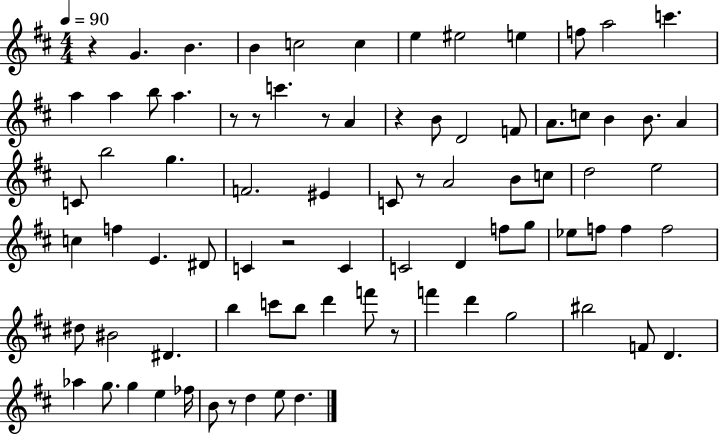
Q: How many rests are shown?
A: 9